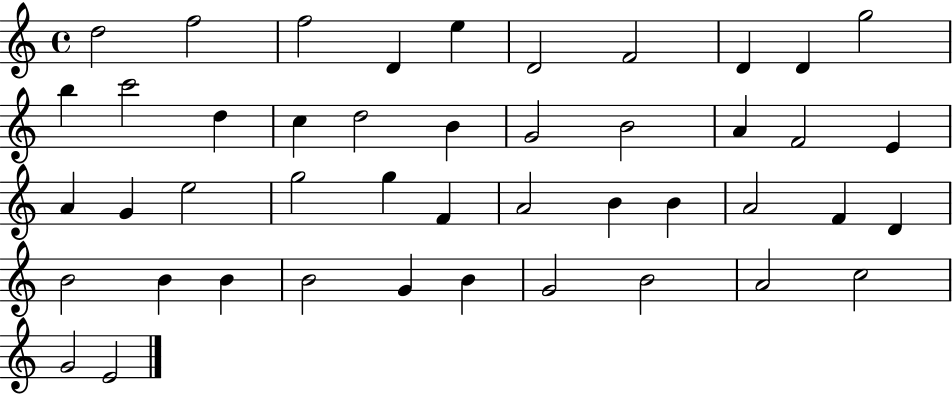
X:1
T:
M:C
L:1/8
K:C
d4 f4 | f4 D2 e2 | D4 F4 | D2 D2 g4 |
b2 c'4 d2 | c2 d4 B2 | G4 B4 | A2 F4 E2 |
A2 G2 e4 | g4 g2 F2 | A4 B2 B2 | A4 F2 D2 |
B4 B2 B2 | B4 G2 B2 | G4 B4 | A4 c4 |
G4 E4 |]